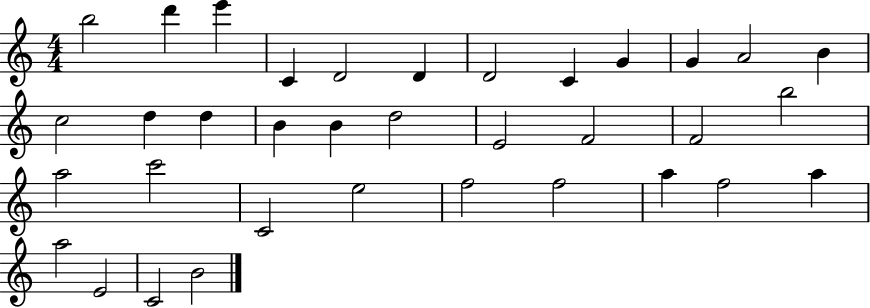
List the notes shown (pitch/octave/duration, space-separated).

B5/h D6/q E6/q C4/q D4/h D4/q D4/h C4/q G4/q G4/q A4/h B4/q C5/h D5/q D5/q B4/q B4/q D5/h E4/h F4/h F4/h B5/h A5/h C6/h C4/h E5/h F5/h F5/h A5/q F5/h A5/q A5/h E4/h C4/h B4/h